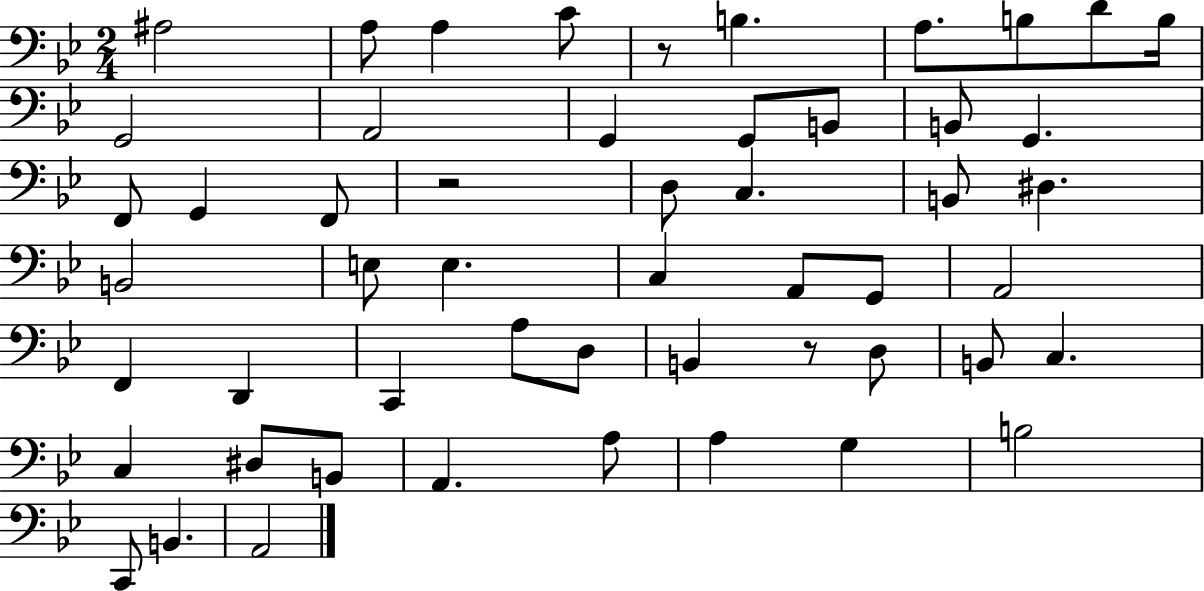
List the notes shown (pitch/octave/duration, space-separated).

A#3/h A3/e A3/q C4/e R/e B3/q. A3/e. B3/e D4/e B3/s G2/h A2/h G2/q G2/e B2/e B2/e G2/q. F2/e G2/q F2/e R/h D3/e C3/q. B2/e D#3/q. B2/h E3/e E3/q. C3/q A2/e G2/e A2/h F2/q D2/q C2/q A3/e D3/e B2/q R/e D3/e B2/e C3/q. C3/q D#3/e B2/e A2/q. A3/e A3/q G3/q B3/h C2/e B2/q. A2/h